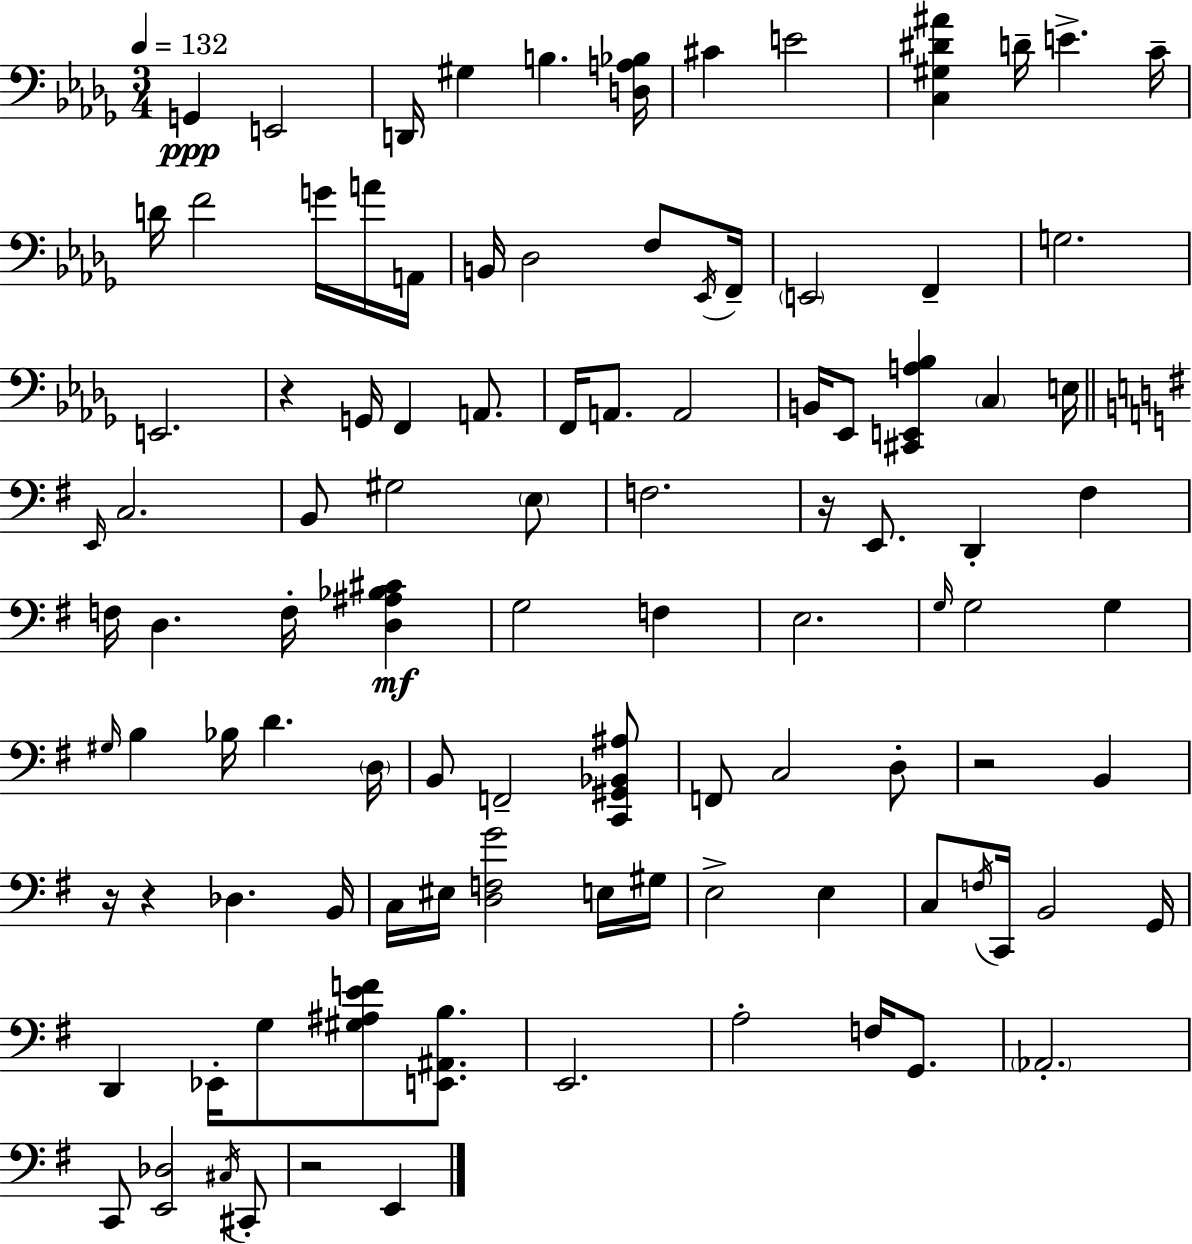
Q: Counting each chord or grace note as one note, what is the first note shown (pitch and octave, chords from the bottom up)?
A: G2